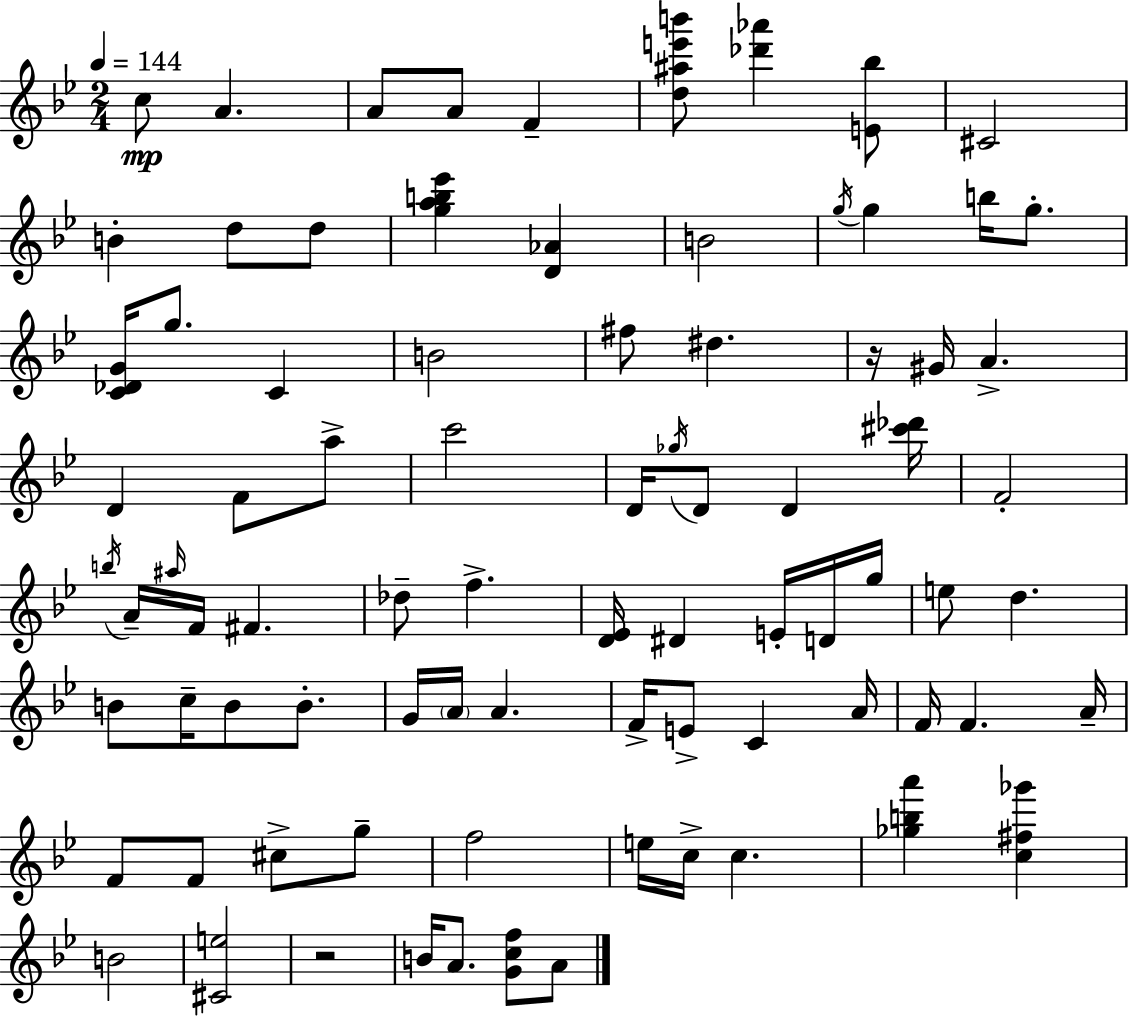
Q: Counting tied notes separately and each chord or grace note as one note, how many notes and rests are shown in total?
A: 83